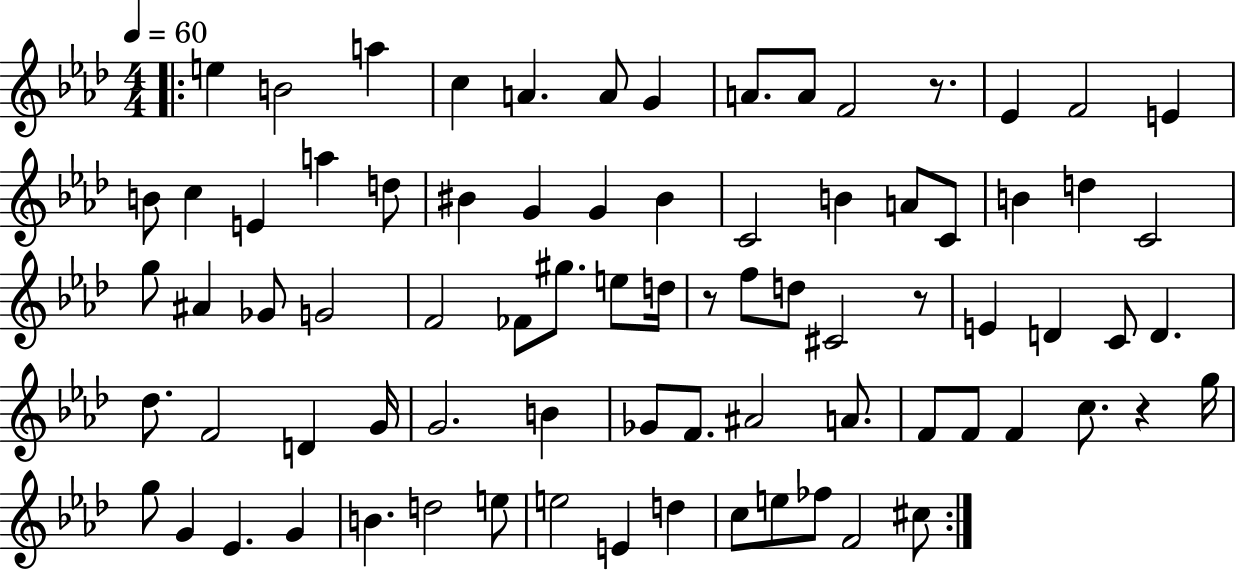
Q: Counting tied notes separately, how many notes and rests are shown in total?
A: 79